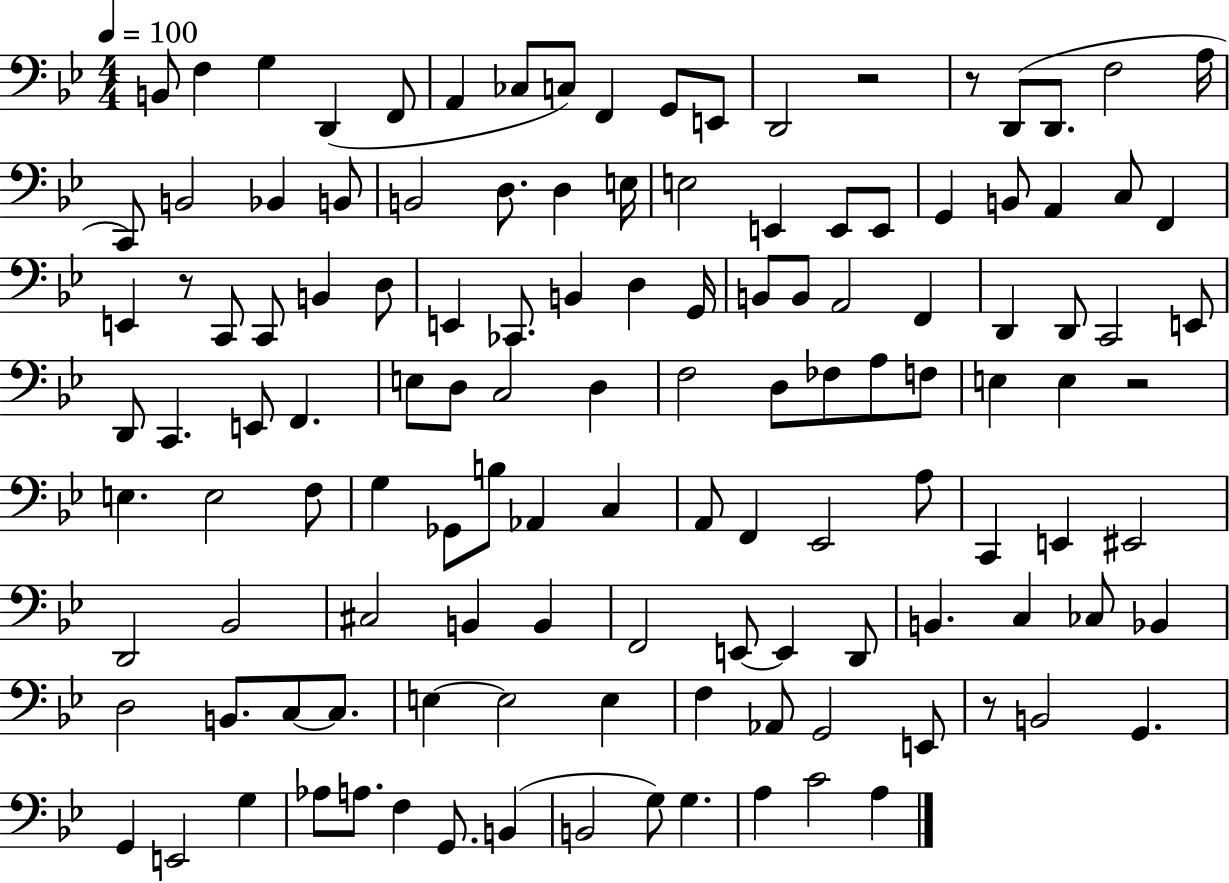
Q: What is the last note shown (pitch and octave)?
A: A3